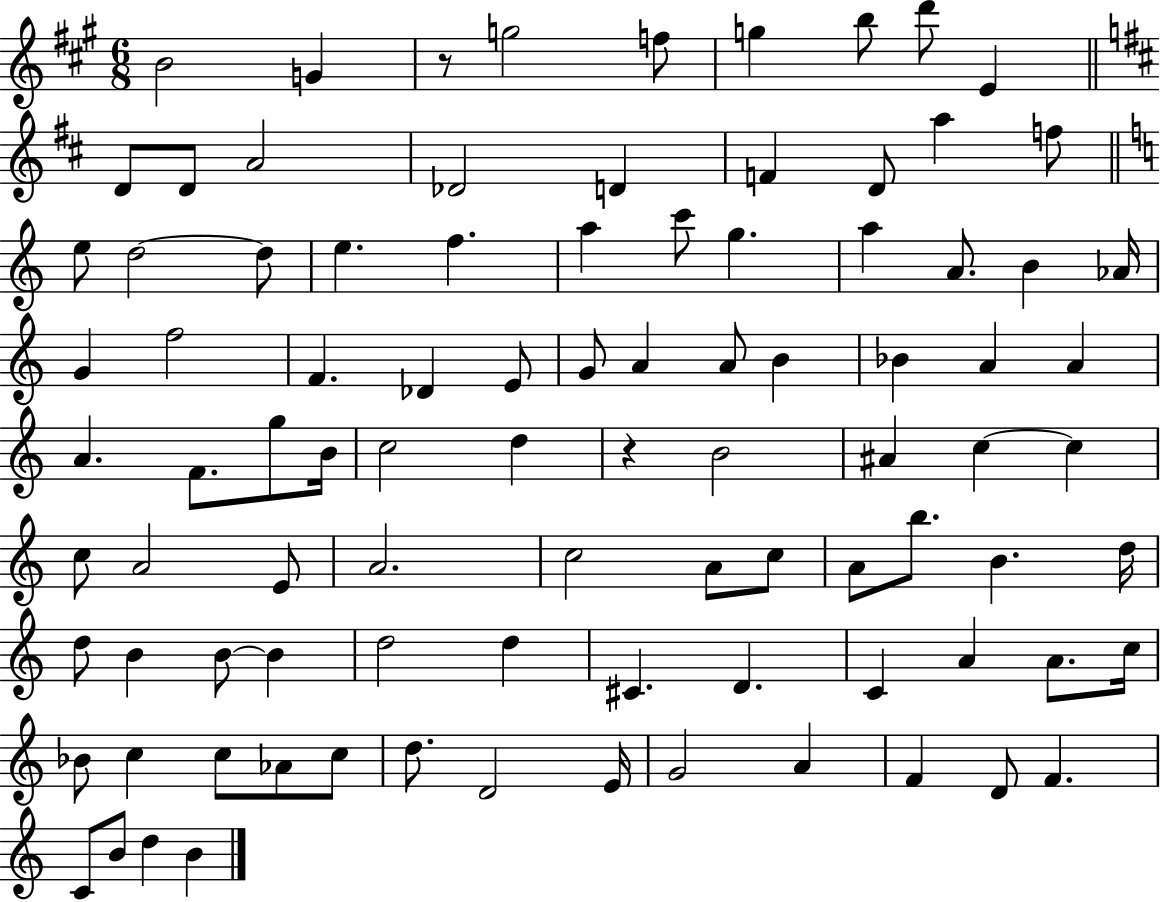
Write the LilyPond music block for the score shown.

{
  \clef treble
  \numericTimeSignature
  \time 6/8
  \key a \major
  b'2 g'4 | r8 g''2 f''8 | g''4 b''8 d'''8 e'4 | \bar "||" \break \key d \major d'8 d'8 a'2 | des'2 d'4 | f'4 d'8 a''4 f''8 | \bar "||" \break \key c \major e''8 d''2~ d''8 | e''4. f''4. | a''4 c'''8 g''4. | a''4 a'8. b'4 aes'16 | \break g'4 f''2 | f'4. des'4 e'8 | g'8 a'4 a'8 b'4 | bes'4 a'4 a'4 | \break a'4. f'8. g''8 b'16 | c''2 d''4 | r4 b'2 | ais'4 c''4~ c''4 | \break c''8 a'2 e'8 | a'2. | c''2 a'8 c''8 | a'8 b''8. b'4. d''16 | \break d''8 b'4 b'8~ b'4 | d''2 d''4 | cis'4. d'4. | c'4 a'4 a'8. c''16 | \break bes'8 c''4 c''8 aes'8 c''8 | d''8. d'2 e'16 | g'2 a'4 | f'4 d'8 f'4. | \break c'8 b'8 d''4 b'4 | \bar "|."
}